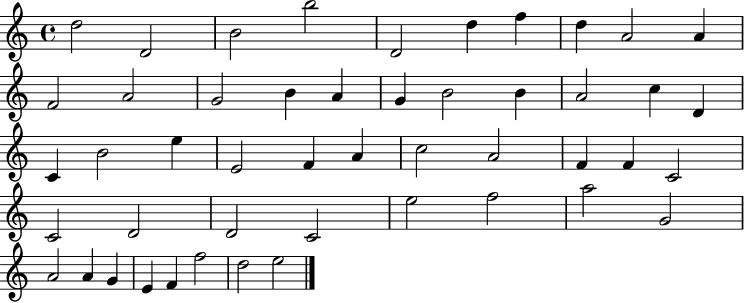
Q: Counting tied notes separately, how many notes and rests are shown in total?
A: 48